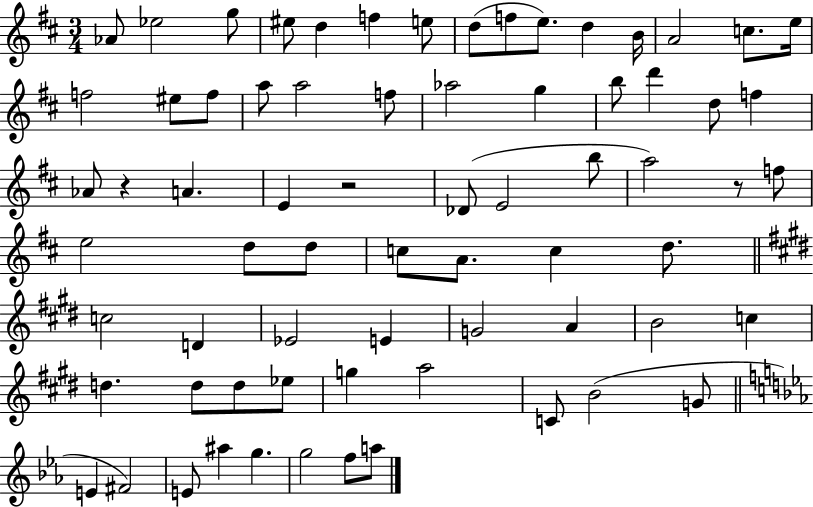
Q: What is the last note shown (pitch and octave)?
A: A5